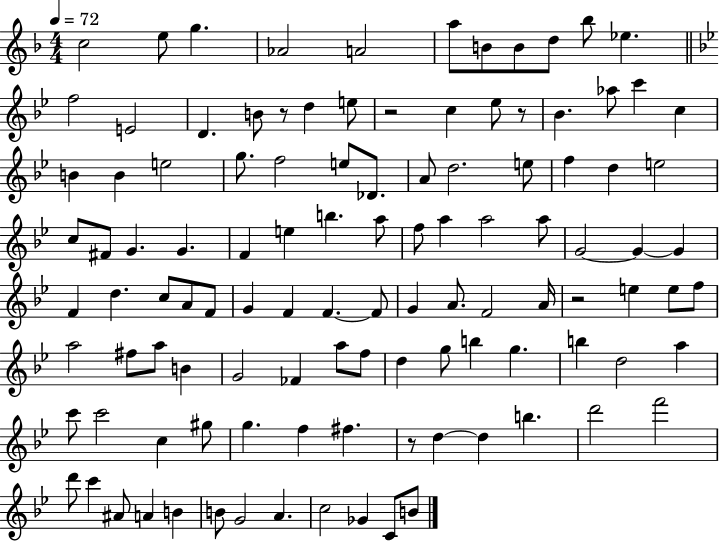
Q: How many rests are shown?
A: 5